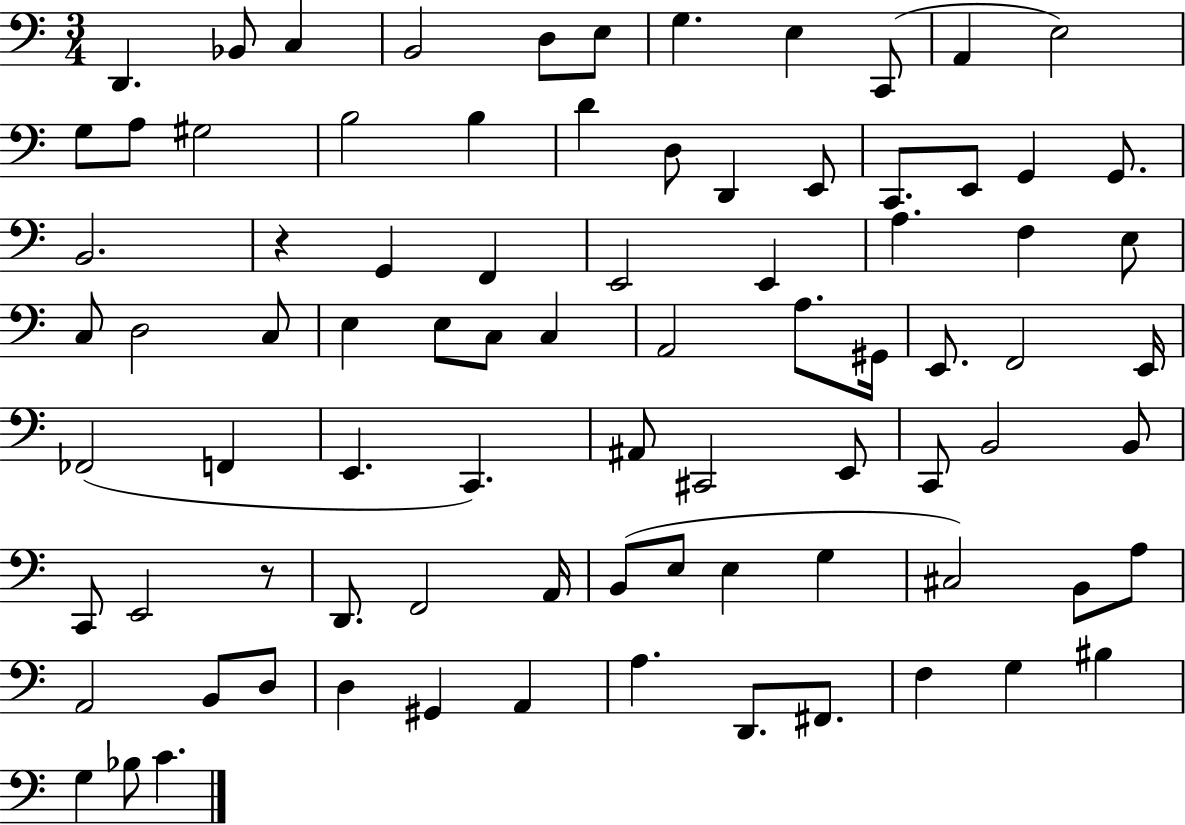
X:1
T:
M:3/4
L:1/8
K:C clef=bass
D,,3 _B,, C,2 | B,,4 D, E, | G,3 E,2 (C,, | A,,2 E,4) |
G, A, ^G,4 | B,4 B,2 | D2 D, D,,2 E,, | C,,3/2 E,, G,,2 G,,3/2 |
B,,6 | z2 G,,2 F,,2 | E,,4 E,,2 | A,3 F,2 E, |
C, D,4 C, | E,2 E, C, C,2 | A,,4 A,3/2 ^G,,/2 | E,,3/2 F,,4 E,,/2 |
(_F,,4 =F,,2 | E,,3 C,,3) | ^A,, ^C,,4 E,, | C,, B,,4 B,, |
C,, E,,4 z | D,,3/2 F,,4 A,,/2 | (B,, E, E,2 G,2 | ^C,4) B,, A, |
A,,4 B,, D, | D,2 ^G,,2 A,,2 | A,3 D,,3/2 ^F,,3/2 | F,2 G,2 ^B,2 |
G,2 _B, C3 |]